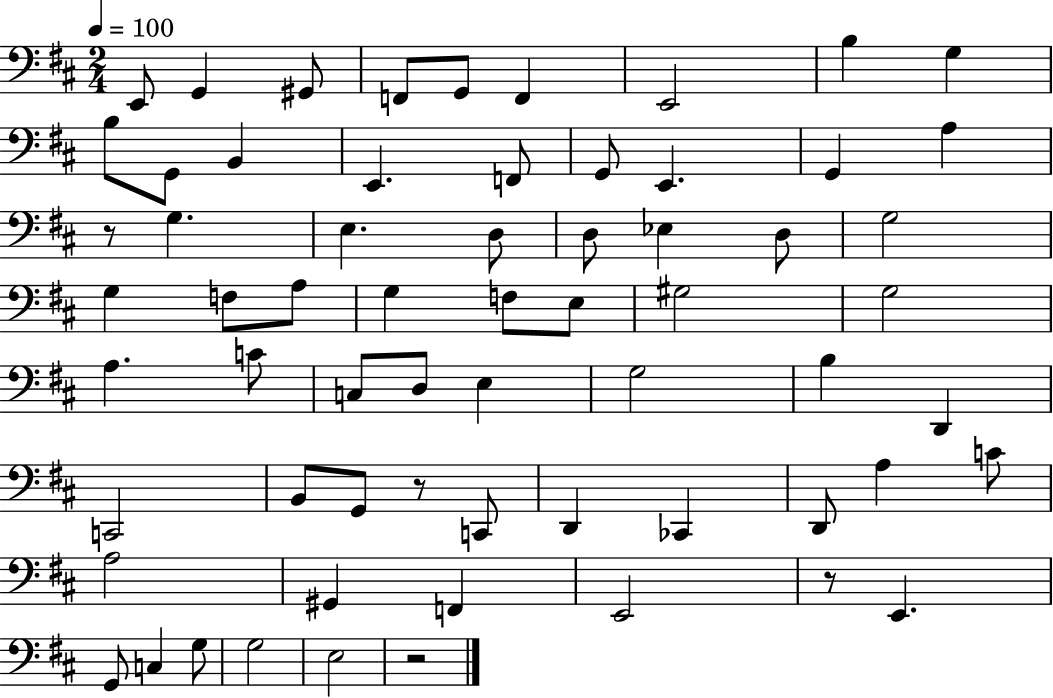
E2/e G2/q G#2/e F2/e G2/e F2/q E2/h B3/q G3/q B3/e G2/e B2/q E2/q. F2/e G2/e E2/q. G2/q A3/q R/e G3/q. E3/q. D3/e D3/e Eb3/q D3/e G3/h G3/q F3/e A3/e G3/q F3/e E3/e G#3/h G3/h A3/q. C4/e C3/e D3/e E3/q G3/h B3/q D2/q C2/h B2/e G2/e R/e C2/e D2/q Cb2/q D2/e A3/q C4/e A3/h G#2/q F2/q E2/h R/e E2/q. G2/e C3/q G3/e G3/h E3/h R/h